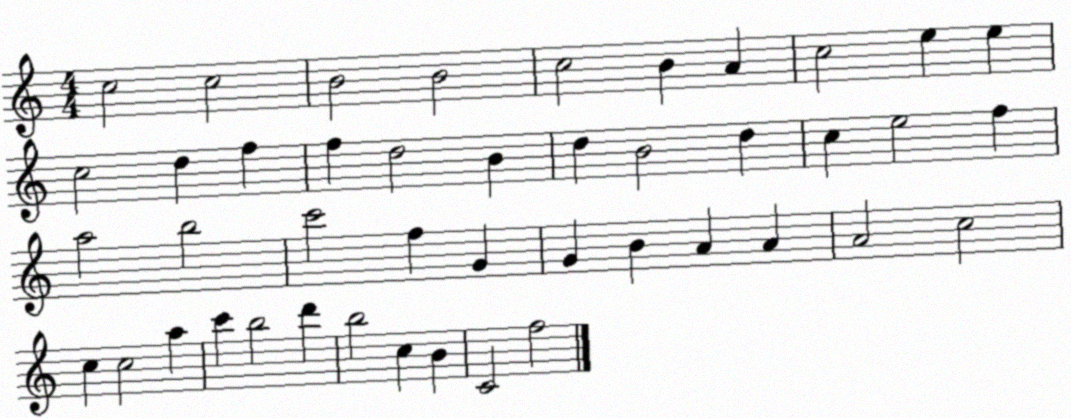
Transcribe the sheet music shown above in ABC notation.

X:1
T:
M:4/4
L:1/8
K:C
c4 c4 | B4 B4 | c4 B2 A2 | c4 e2 e2 |
c4 d2 f2 | f2 d4 B2 | d2 B4 d2 | c2 e4 f2 |
a4 b4 | c'4 f2 G2 | G2 B2 A2 A2 | A4 c4 |
c2 c4 a2 | c'2 b4 d'2 | b4 c2 B2 | C4 f4 |]